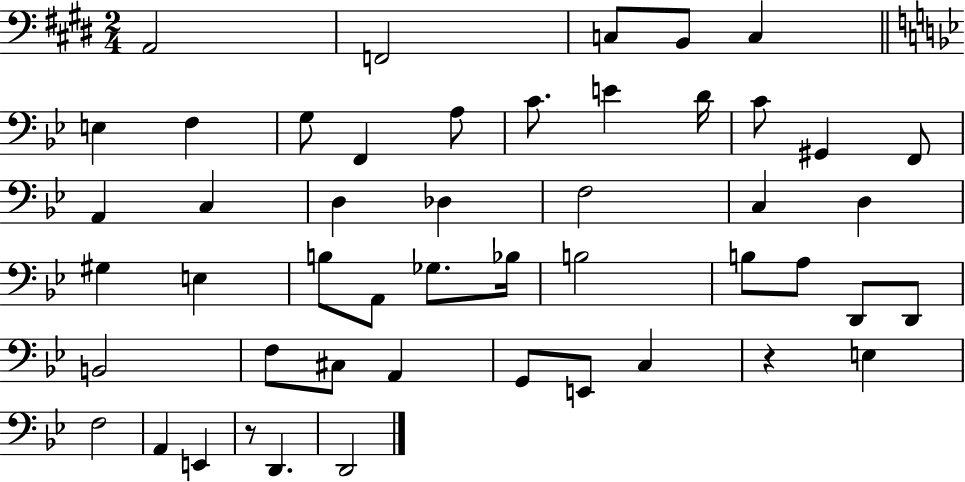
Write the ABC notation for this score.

X:1
T:
M:2/4
L:1/8
K:E clef=bass
A,,4 | =F,,4 | =C, B,, =C,2 ||
K:Bb clef=bass
=E,2 F,2 | G, F,,2 A, | C3/2 =E2 D/2 | C ^G,,2 F,, |
A,,2 C,2 | D,2 _D,2 | F,4 | C,2 D,2 |
^G,2 =E,2 | =B, A,, _G,3/2 _B,/2 | =B,4 | =B, A, D,, D,, |
=B,,4 | F, ^C, A,,2 | G,, =E,, C,2 | z2 =E,2 |
F,4 | A,,2 =E,,2 | z D,,3 | D,,4 |]